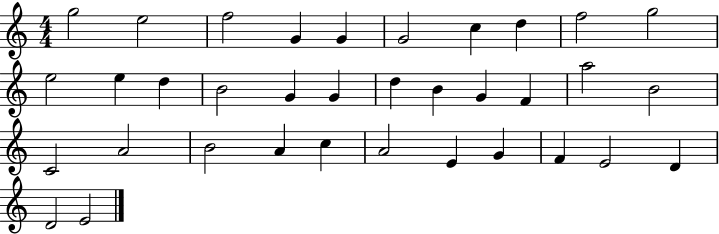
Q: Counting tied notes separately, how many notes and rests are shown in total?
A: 35